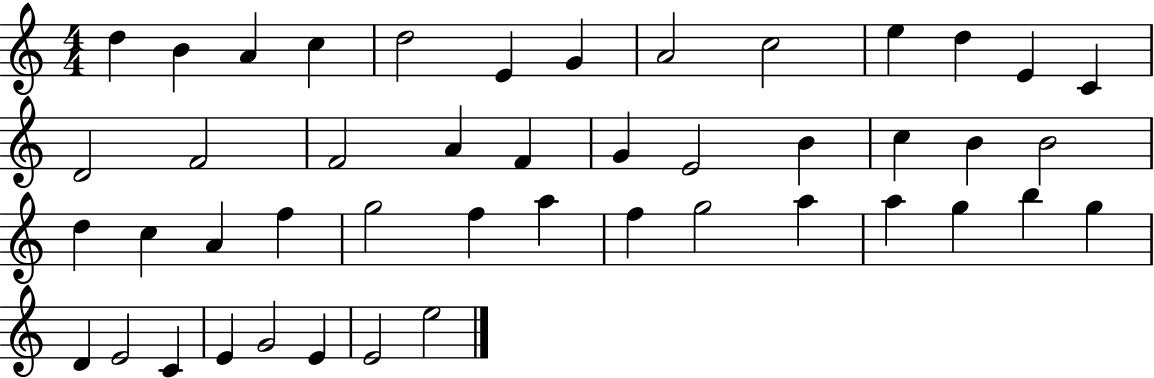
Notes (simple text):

D5/q B4/q A4/q C5/q D5/h E4/q G4/q A4/h C5/h E5/q D5/q E4/q C4/q D4/h F4/h F4/h A4/q F4/q G4/q E4/h B4/q C5/q B4/q B4/h D5/q C5/q A4/q F5/q G5/h F5/q A5/q F5/q G5/h A5/q A5/q G5/q B5/q G5/q D4/q E4/h C4/q E4/q G4/h E4/q E4/h E5/h